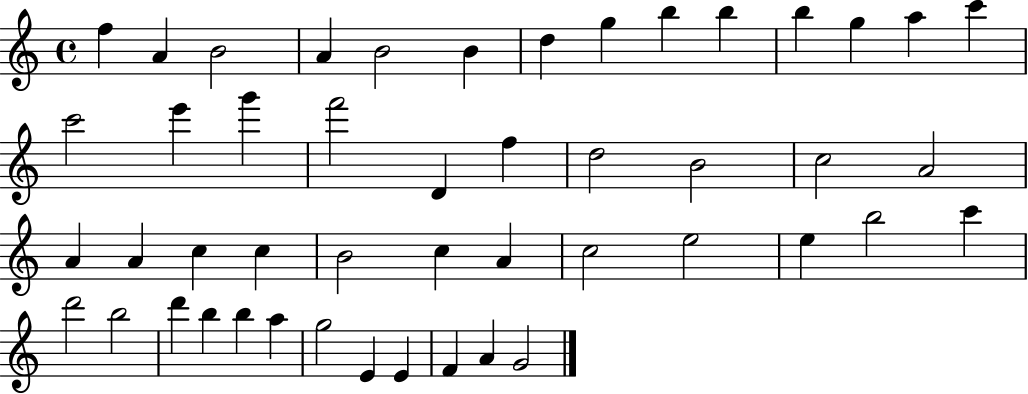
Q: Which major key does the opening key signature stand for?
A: C major